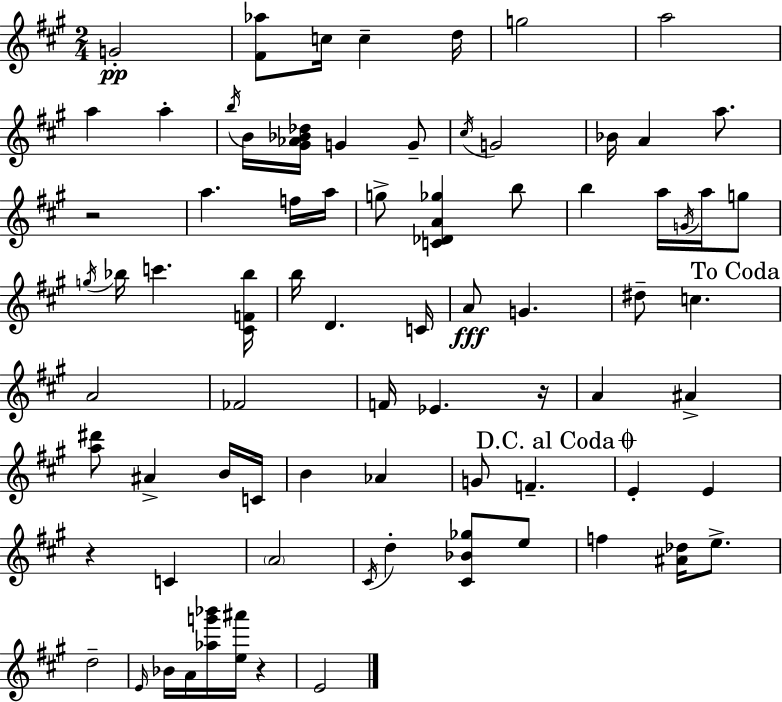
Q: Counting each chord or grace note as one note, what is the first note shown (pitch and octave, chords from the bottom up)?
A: G4